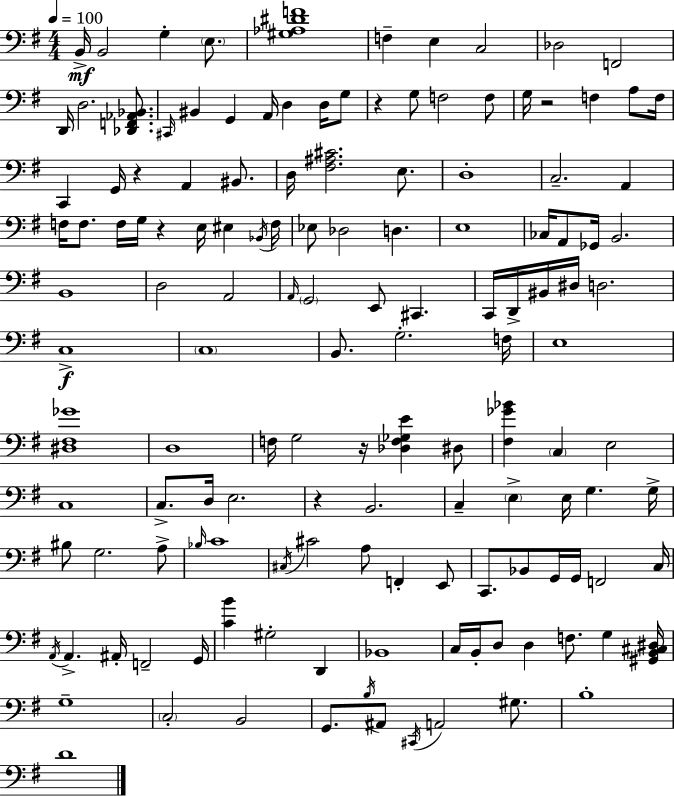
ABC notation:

X:1
T:
M:4/4
L:1/8
Q:1/4=100
K:G clef=bass
!mf!!accent!B,,/2 B,,4 .G,2 E,3/2 | [^G,_A,^D=F]8 | !tenuto!=F,2 E,2 C,4 | _D,4 =F,,4 |
D,,/2 D,6 [_D,,=F,,_A,,_B,,]3/2 | {^C,,/2} ^B,,2 G,,2 A,,/2 D,2 D,/2 G, | z2 G, =F,4 =F, | G,/2 z4 =F,2 A, =F,/2 |
C,,2 G,,/2 z2 A,,2 ^B,,3/2 | D,/2 [F,^A,^C]6 E,3/2 | .D,8 | !tenuto!C,6 A,,2 |
=F,/2 =F,3/2 =F,/2 G,/2 z2 E,/2 ^E,2 {/_B,,/2} =F,/2 | _E, _D,4 =D,3 | E,8 | _C,/2 A,, _G,,/2 B,,6 |
B,,8 | D,4 A,,4 | {A,,/2} G,,4 E,, ^C,,3 | C,,/2 !accent!D,,/2 ^B,,/2 ^D,/2 =D,6 |
!f!!accent!C,8 | C,8 | B,,3/2 .G,6 =F,/2 | E,8 |
[^D,F,_G]8 | D,8 | =F,/2 G,4 z/2 [_D,=F,_G,E]2 ^D, | [F,_G_B]2 C,2 E,4 |
C,8 | !accent!C,3/2 D,/2 E,6 | z2 B,,6 | !tenuto!C,2 !accent!E,2 E,/2 G,3 !accent!G,/2 |
^B, G,6 !accent!A, | {_B,/2} C8 | {/^C,/2} ^C4 A, .=F,,2 E,, | C,,3/2 _B,, G,,/2 G,,/2 =F,,4 C,/2 |
{/A,,/2} !accent!A,,3 .^A,,/2 !tenuto!=F,,4 G,,/2 | [CB]2 .^G,4 D,,2 | _B,,8 | C,/2 .B,,/2 D, D,2 =F,3/2 G,2 [^G,,B,,^C,^D,]/2 |
!tenuto!G,8 | .C,4 B,,4 | G,,3/2 {/B,/2} ^A,, {/^C,,/2} =A,,4 ^G,3/2 | .B,8 |
D8 |]